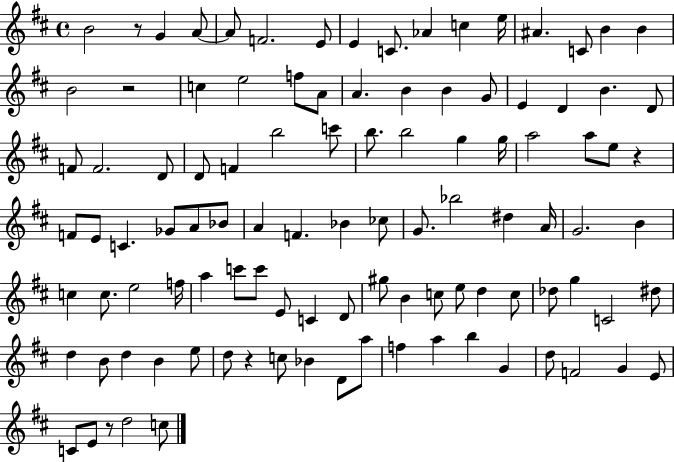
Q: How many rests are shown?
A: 5